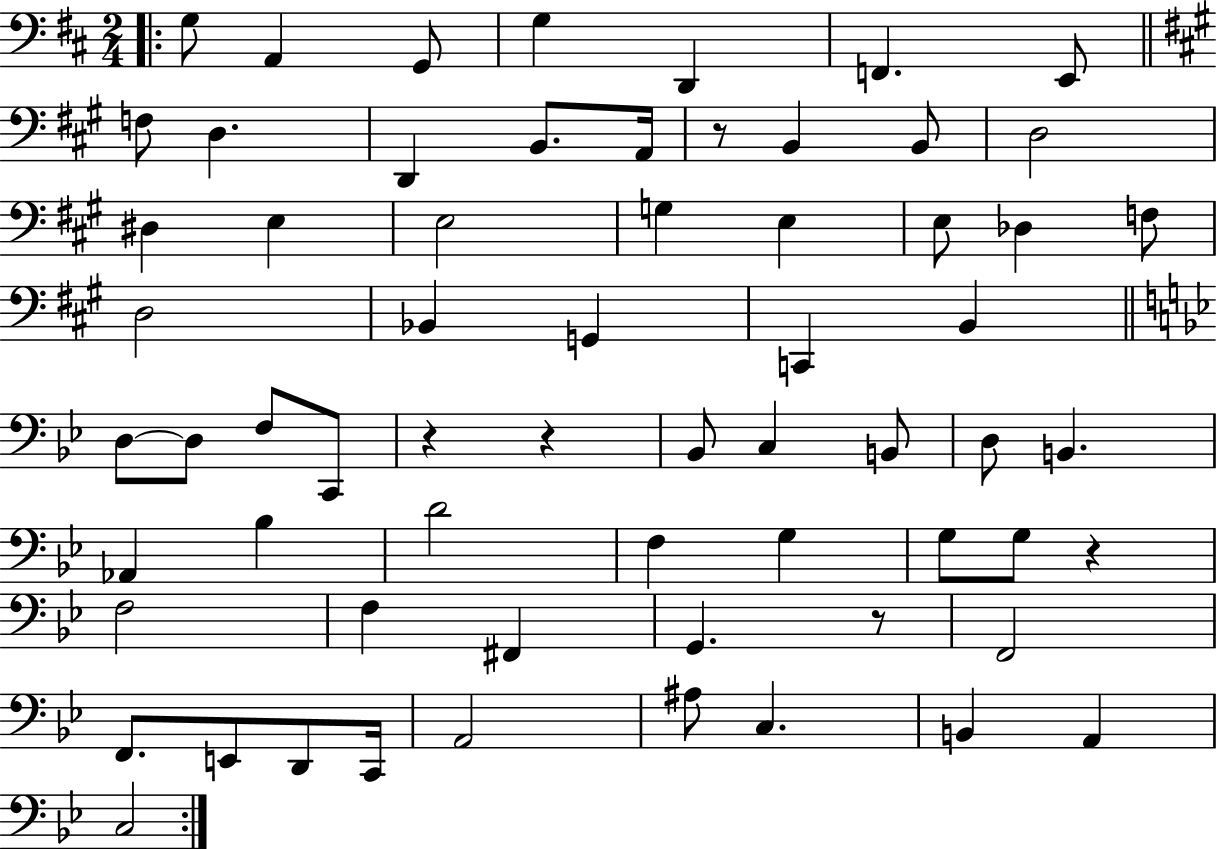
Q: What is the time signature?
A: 2/4